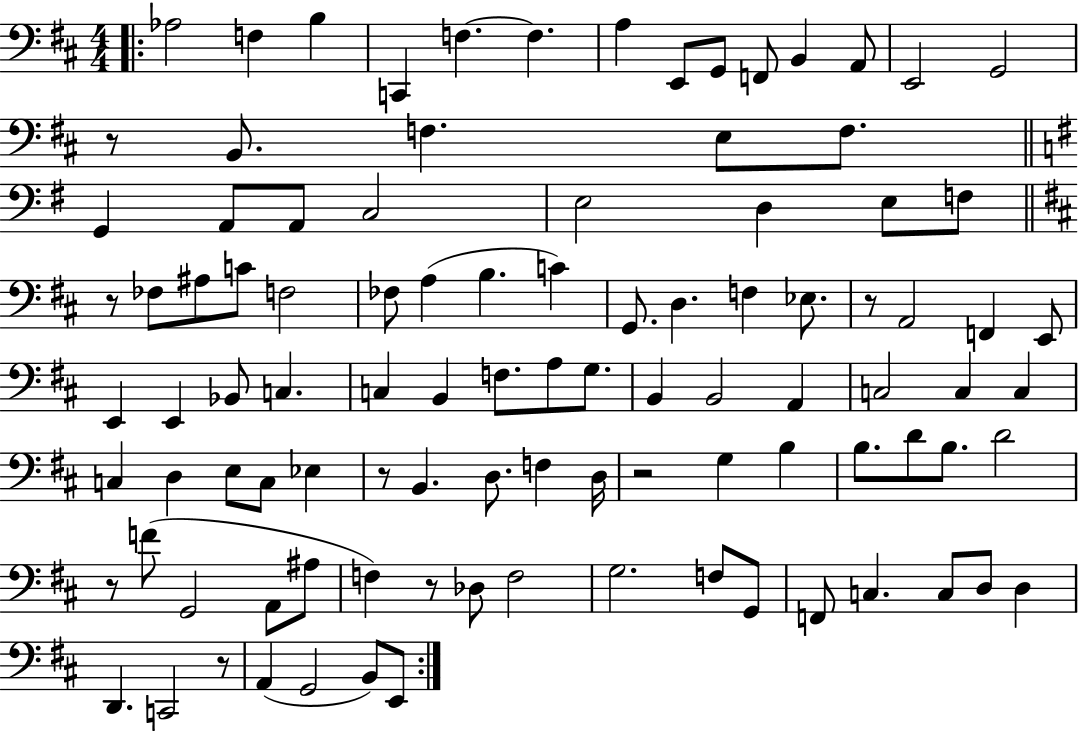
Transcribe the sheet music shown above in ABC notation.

X:1
T:
M:4/4
L:1/8
K:D clef=bass
|: _A,4 =F,2 B,2 | =C,,2 =F,3- =F,3 | A,2 E,, G,, =F,, B,,2 A,, | E,,4 G,,4 |
z B,,3/2 =F,3 E, =F,3/2 ||
K:Em clef=bass
G,,2 A,, A,, C,4 | E,4 D,2 E, =F, ||
K:D clef=bass
z _F, ^A, =C =F,4 | _F, (A,2 B,3 =C2) | G,,3/2 D,3 =F,2 _E,3/2 | z A,,4 =F,,2 E,, |
E,,2 E,,2 _B,, =C,3 | =C,2 B,,2 =F,3/2 A, G,3/2 | B,,2 B,,4 A,,2 | =C,4 =C,2 =C,2 |
=C,2 D,2 E, =C, _E,2 | z B,,3 D,3/2 =F,2 D,/2 | z4 G,2 B,2 | B,3/2 D B,3/2 D4 |
z (=F G,,4 A,, ^A, | =F,2) z _D, =F,4 | G,6 =F, G,, | =F,, =C,3 =C, D, D,2 |
D,,3 =C,,4 z | (A,,2 G,,4 B,,) E,, :|